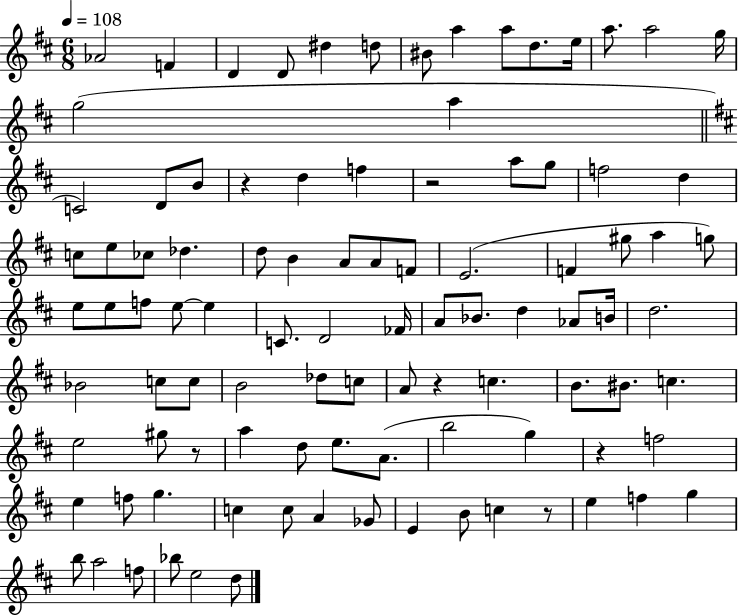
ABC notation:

X:1
T:
M:6/8
L:1/8
Q:1/4=108
K:D
_A4 =F2 | D2 D ^d2 =d | ^B a2 a d3/2 e/2 | a3/2 a4 g/2 |
(g4 a2 ||
K:D
=C4) D B | z2 d2 =f2 | z4 a g | =f4 d2 |
=c e _c _d3 | d B2 A A =F | (E6 | =F2 ^g a2 =g) |
e e =f e- e2 | =C3/2 D4 _F/2 | A _B3/2 d2 _A =B/2 | d6 |
_B4 =c =c | B4 _d =c | A z2 =c3 | B3/2 ^B3/2 =c3 |
e4 ^g z | a2 d e3/2 (A3/2 | b4 g2) | z2 =f4 |
e2 =f g3 | =c2 =c A2 _G | E2 B =c2 z | e2 =f2 g2 |
b a4 =f | _b e4 d |]